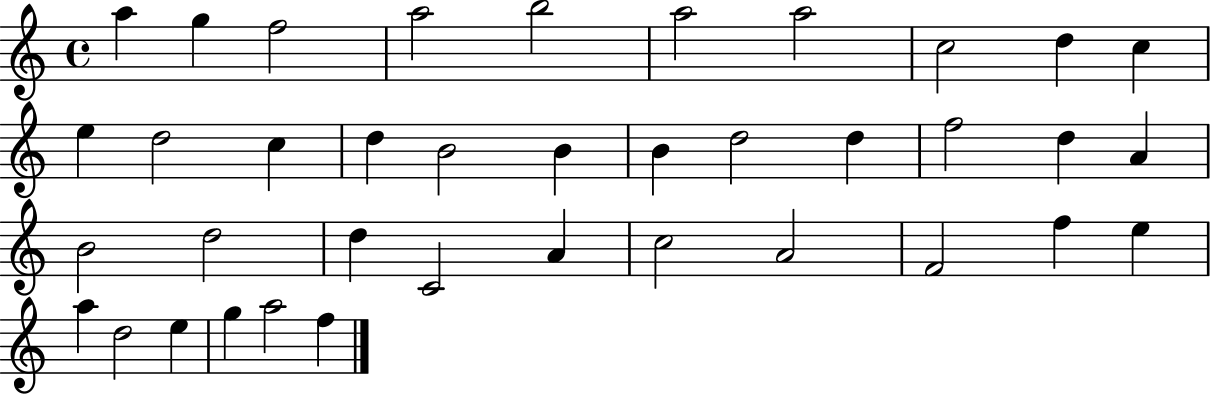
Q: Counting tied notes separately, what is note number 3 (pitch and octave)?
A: F5